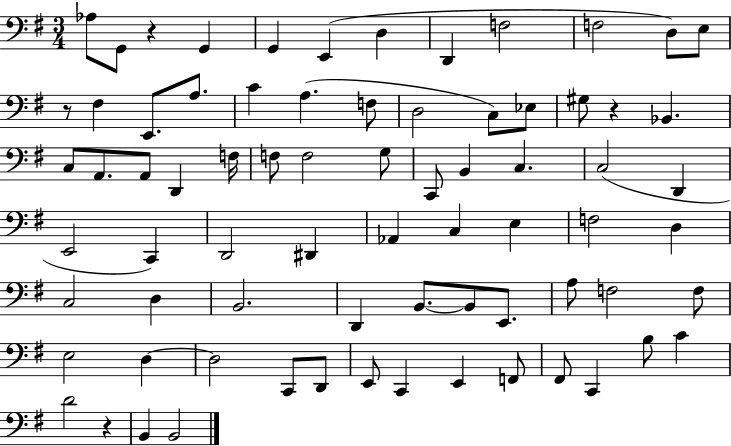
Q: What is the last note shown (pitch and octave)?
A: B2